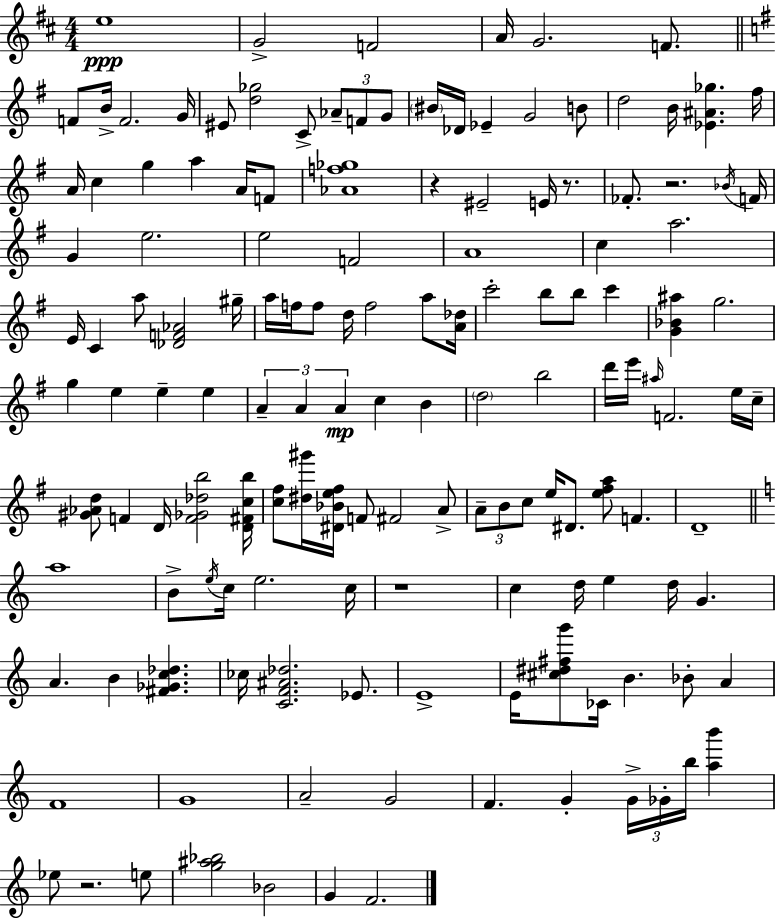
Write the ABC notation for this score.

X:1
T:
M:4/4
L:1/8
K:D
!ppp!e8 | !accent!G4 =F4 | A/2 G6 =F3/2 ||
K:G
=F !accent!B/2 =F6 G/2 | ^E [d_g]4 !accent!C (3!tenuto!_A =F =G | ^B/2 _D/2 !tenuto!_E2 G4 =B | d4 B/2 [_E^A_g]3 f/2 |
A/2 c2 g2 a2 A/2 =F | [_A=f_g]8 | z2 !tenuto!^E4 =E/2 z3/2 | ._F3/2 z6 {/_B/2} =F/2 |
G2 e6 | e4 =F4 | A8 | c2 a6 |
E/2 C2 a [_D=F_A]4 !tenuto!^g/2 | a/2 =f/2 =f d/2 =f4 a [A_d]/2 | .c'4 b b c'2 | [G_B^a]2 g6 |
g2 e2 !tenuto!e2 e2 | (3!tenuto!A2 A2 !mp!A2 c2 B2 | d4 b4 | d'/2 e'/2 {^a/2} =F6 e/2 !tenuto!c/2 |
[^G_Ad] =F2 D/2 [=F_G_db]4 [=D^Fcb]/2 | [cf] [^d^g']/2 [^D_Bef]/2 =F ^F4 !accent!A | (3!tenuto!A B c e/2 ^D3/2 [efa] =F3 | !tenuto!D8 ||
K:C
a8 | !accent!B {/e/2} c/2 e6 c/2 | z8 | c2 d/2 e2 d/2 G3 |
A3 B2 [^F_Gc_d]3 | _c/2 [=CF^A_d]6 _E3/2 | !accent!E8 | E/2 [^c^d^fg'] _C/2 B3 ._B A2 |
F8 | G8 | !tenuto!A4 G4 | F3 .G2 (3!accent!G/2 ._G/2 b/2 [ab']2 |
_e z6 =e | [g^a_b]4 _B4 | G2 F6 |]